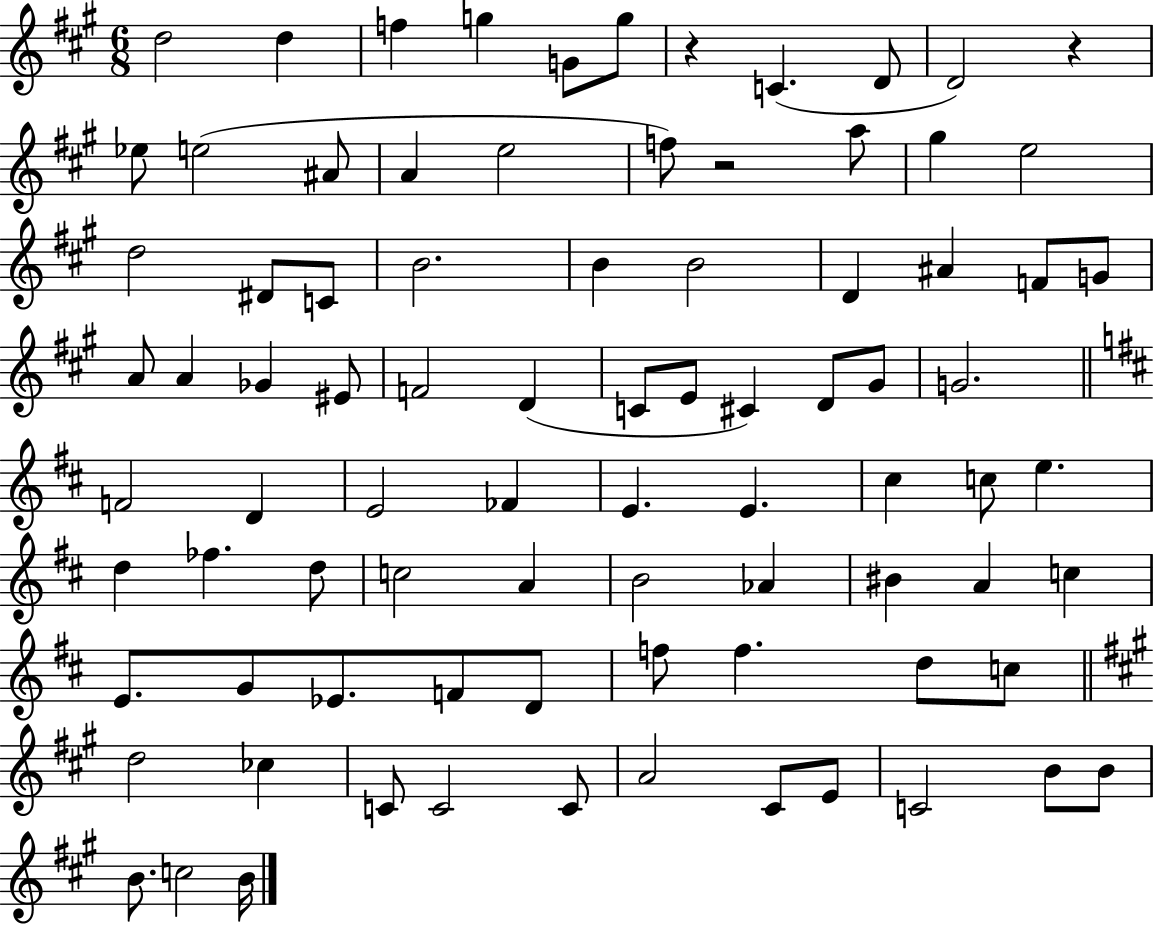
D5/h D5/q F5/q G5/q G4/e G5/e R/q C4/q. D4/e D4/h R/q Eb5/e E5/h A#4/e A4/q E5/h F5/e R/h A5/e G#5/q E5/h D5/h D#4/e C4/e B4/h. B4/q B4/h D4/q A#4/q F4/e G4/e A4/e A4/q Gb4/q E#4/e F4/h D4/q C4/e E4/e C#4/q D4/e G#4/e G4/h. F4/h D4/q E4/h Fb4/q E4/q. E4/q. C#5/q C5/e E5/q. D5/q Fb5/q. D5/e C5/h A4/q B4/h Ab4/q B#4/q A4/q C5/q E4/e. G4/e Eb4/e. F4/e D4/e F5/e F5/q. D5/e C5/e D5/h Cb5/q C4/e C4/h C4/e A4/h C#4/e E4/e C4/h B4/e B4/e B4/e. C5/h B4/s